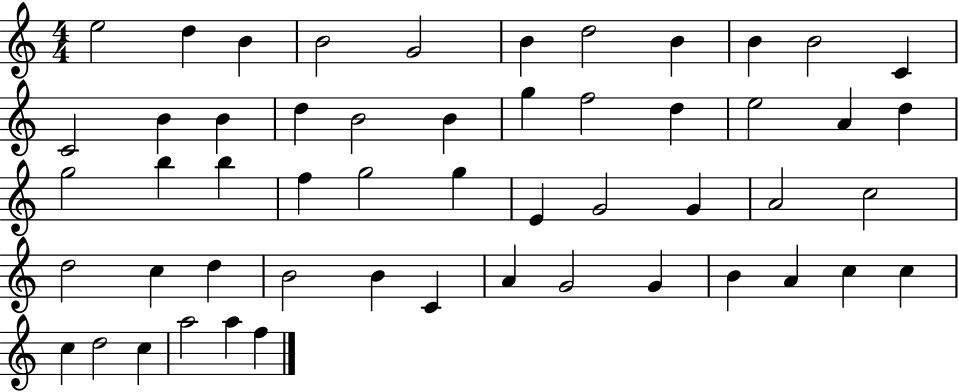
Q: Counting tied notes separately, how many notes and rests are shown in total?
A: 53